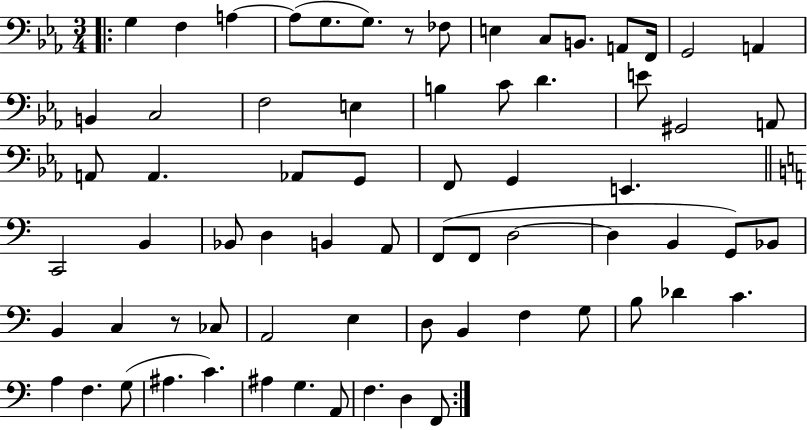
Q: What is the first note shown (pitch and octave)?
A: G3